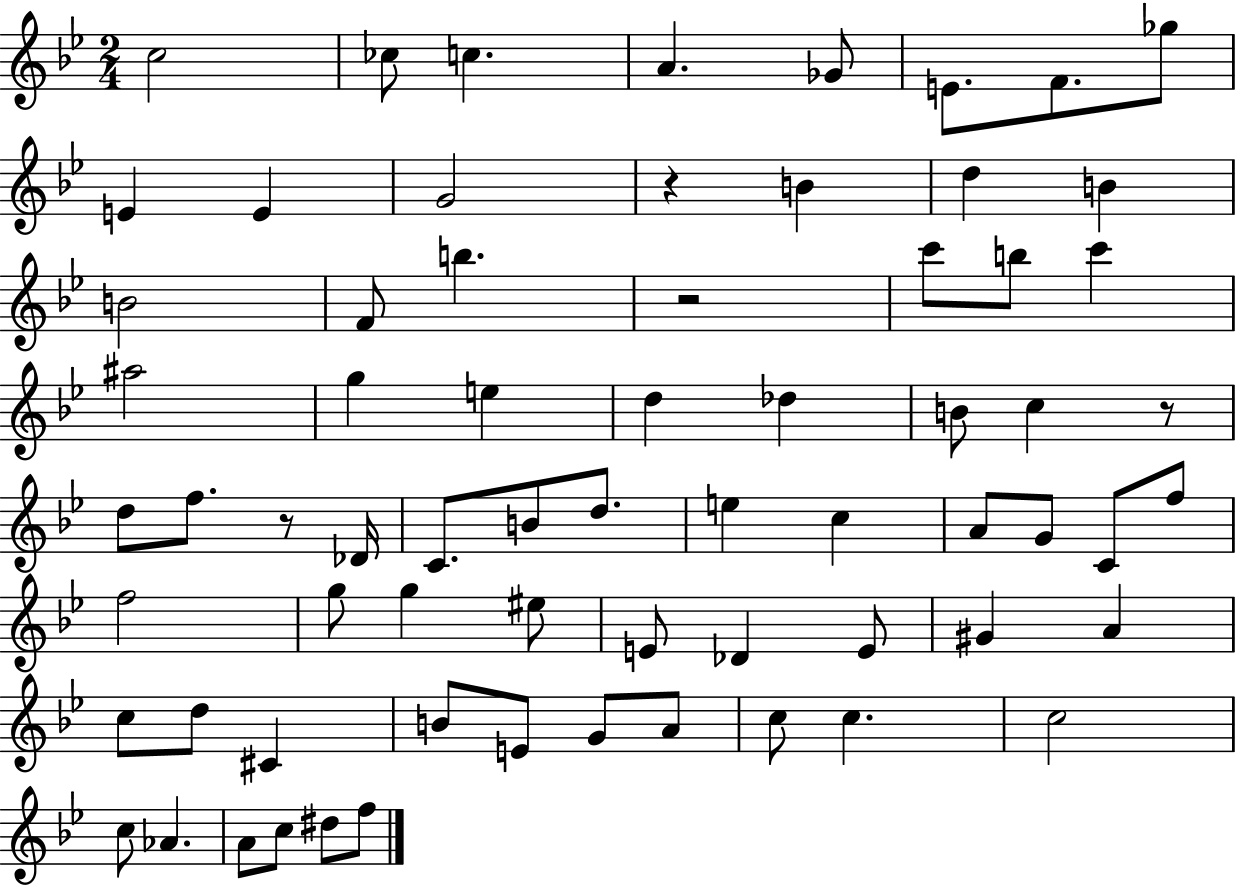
C5/h Cb5/e C5/q. A4/q. Gb4/e E4/e. F4/e. Gb5/e E4/q E4/q G4/h R/q B4/q D5/q B4/q B4/h F4/e B5/q. R/h C6/e B5/e C6/q A#5/h G5/q E5/q D5/q Db5/q B4/e C5/q R/e D5/e F5/e. R/e Db4/s C4/e. B4/e D5/e. E5/q C5/q A4/e G4/e C4/e F5/e F5/h G5/e G5/q E#5/e E4/e Db4/q E4/e G#4/q A4/q C5/e D5/e C#4/q B4/e E4/e G4/e A4/e C5/e C5/q. C5/h C5/e Ab4/q. A4/e C5/e D#5/e F5/e